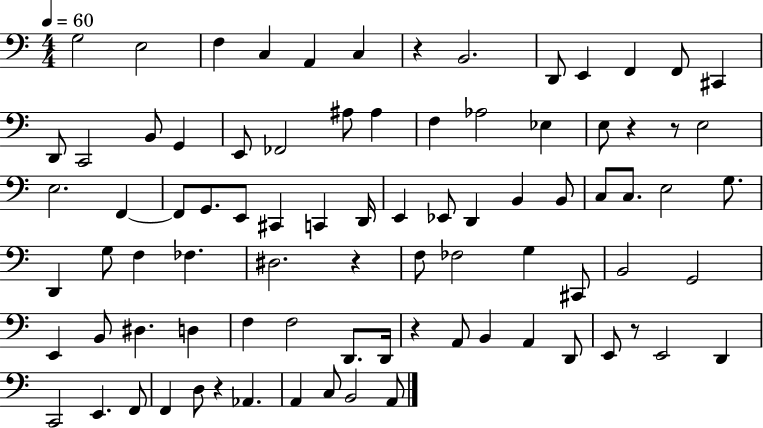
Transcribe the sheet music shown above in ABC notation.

X:1
T:
M:4/4
L:1/8
Q:1/4=60
K:C clef=bass
G,4 E,4 | F,2 C,2 A,,2 C,2 | z2 B,,6 | D,, E,,2 F,,2 F,, ^C,,2 |
D,, C,,4 B,, G,,2 | E,, _F,,4 ^A, ^A,2 | F,2 _A,4 _E,2 | E, z2 z E,4 |
E,6 F,,2- | F,, G,,3/2 E,, ^C,,2 =C,,2 D,,/2 | E,,2 _E,, D,,2 B,,2 B,, | C, C,3/2 E,4 G,3/2 |
D,,2 G, F,2 _F,3 | ^D,6 z2 | F, _F,4 G,2 ^C,, | B,,4 G,,4 |
E,,2 B,, ^D,3 =D,2 | F,2 F,4 D,,3/2 D,,/2 | z2 A,, B,,2 A,,2 D,, | E,, z E,,4 D,,2 |
C,,4 E,,3 F,, | F,,2 D, z2 _A,,3 | A,,2 C, B,,4 A,, |]